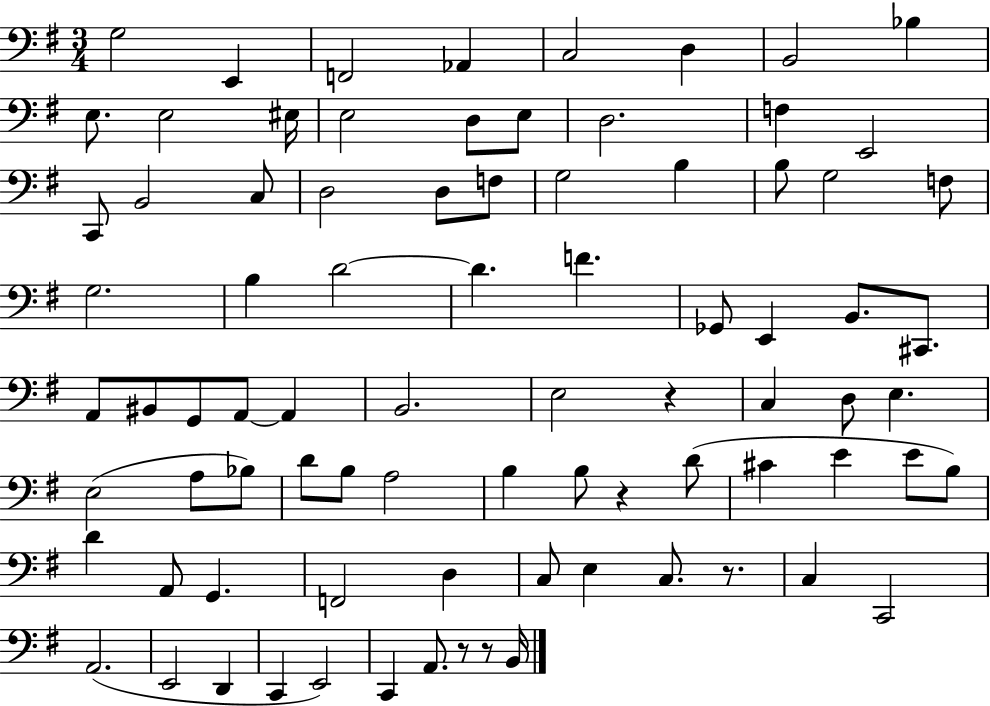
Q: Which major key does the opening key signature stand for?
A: G major